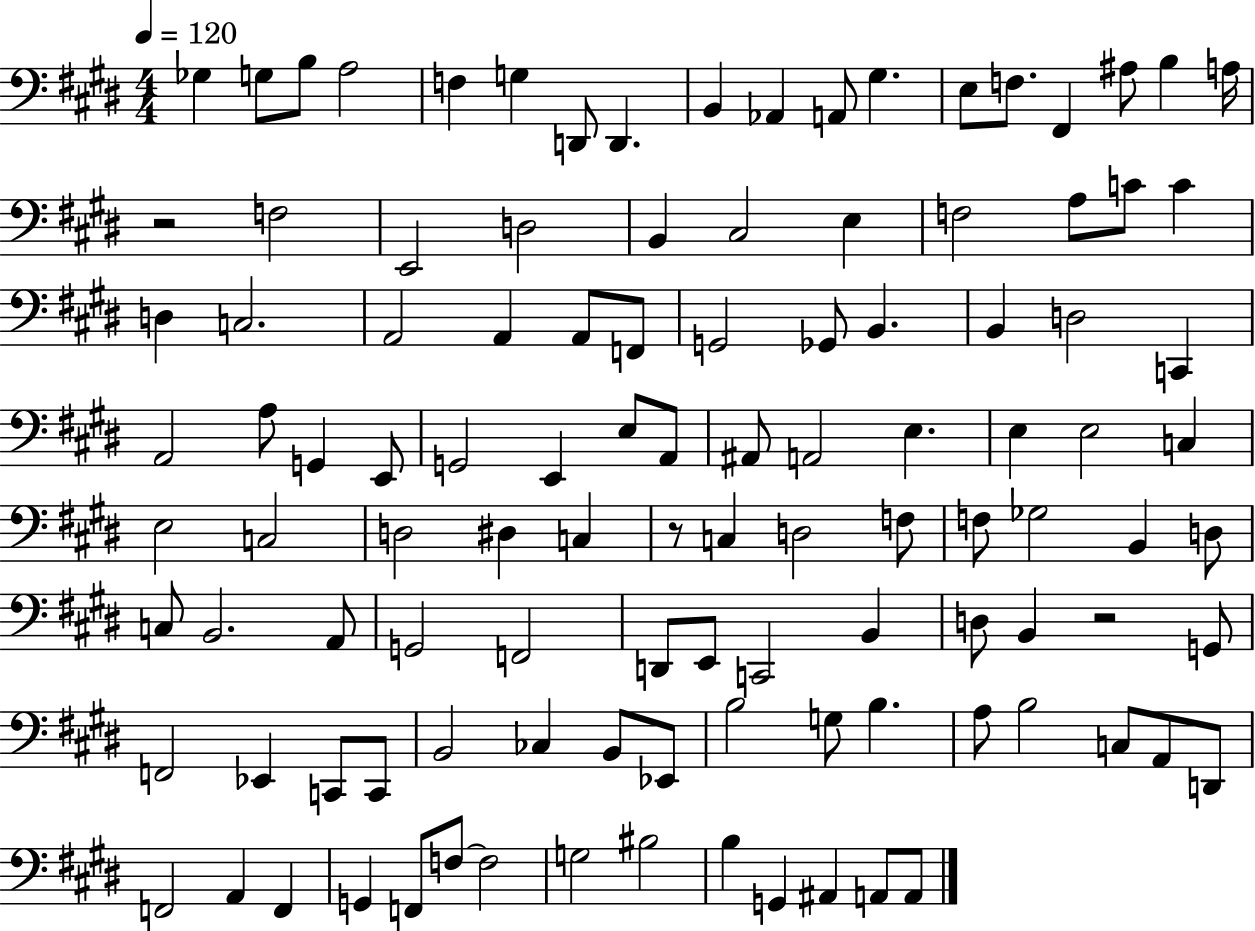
X:1
T:
M:4/4
L:1/8
Q:1/4=120
K:E clef=bass
_G,2 =G, B, A,4 | =F,2 =G,2 =D,, =D,,3 | B,,2 _A,,2 =A,, G,3 | E, =F,3/2 ^F,,2 ^A, B,2 =A,/2 |
z4 =F,4 | E,,4 =D,4 | B,,2 C,4 E,2 | =F,4 A, =C =C2 |
=D,2 =C,6 | A,,4 A,,2 A,, =F,, | =G,,4 _G,, B,,3 | B,,2 =D,4 =C,,2 |
A,,4 A, =G,,2 E,, | =G,,4 E,,2 E, A,, | ^A,, =A,,4 E,3 | E,2 E,4 =C,2 |
E,4 =C,4 | =D,4 ^D,2 =C,2 | z =C,2 =D,4 =F, | =F, _G,4 B,,2 =D, |
=C, B,,6 A,, | =G,,4 =F,,4 | =D,, E,, =C,,4 B,,2 | =D, B,,2 z4 =G,, |
=F,,4 _E,,2 =C,, =C,, | B,,4 _C,2 B,, _E,, | B,4 =G, B,3 | A, B,4 =C, A,, =D,, |
=F,,4 A,,2 =F,,2 | =G,,2 =F,, =F,- =F,4 | =G,4 ^B,4 | B,2 =G,,2 ^A,,2 =A,, =A,, |]